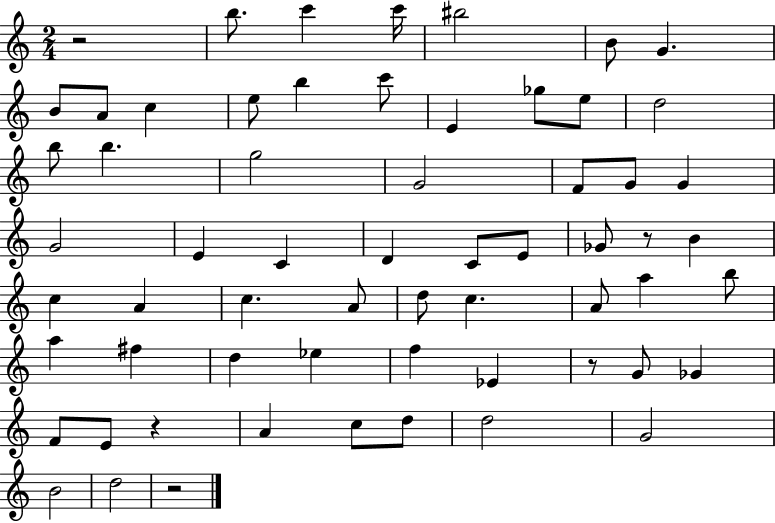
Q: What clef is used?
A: treble